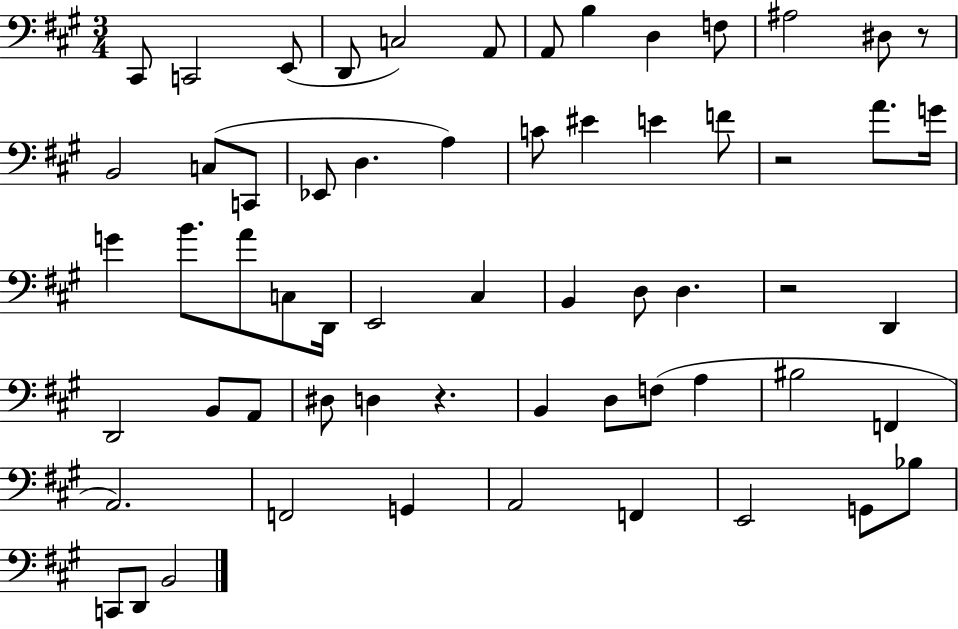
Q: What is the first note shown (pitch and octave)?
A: C#2